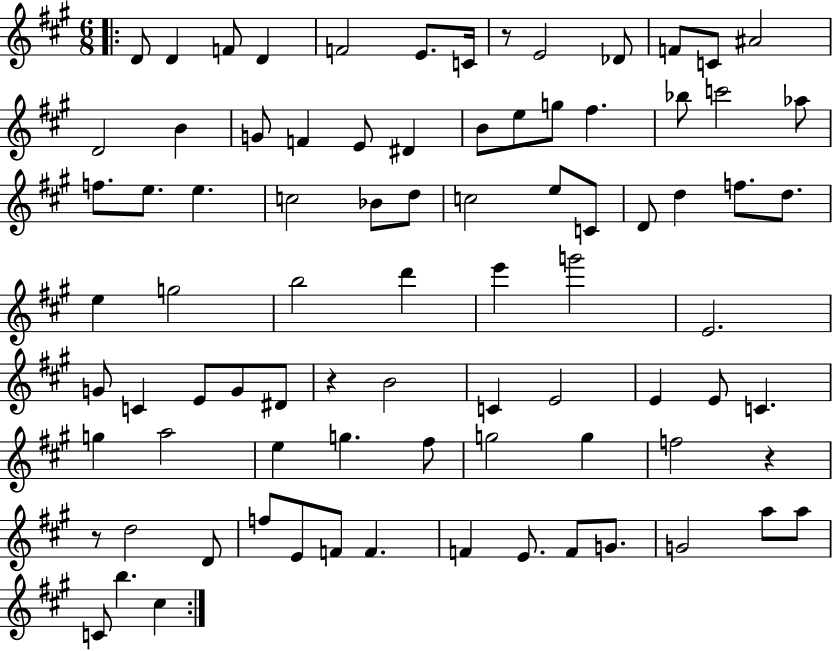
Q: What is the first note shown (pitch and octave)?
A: D4